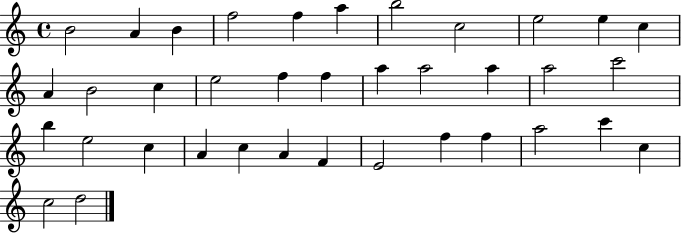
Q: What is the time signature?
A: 4/4